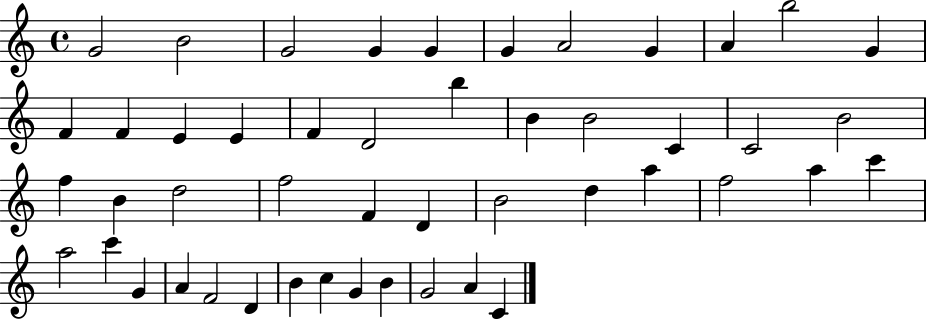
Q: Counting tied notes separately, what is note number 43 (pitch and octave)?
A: C5